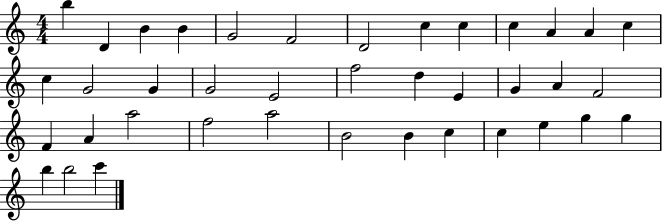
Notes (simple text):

B5/q D4/q B4/q B4/q G4/h F4/h D4/h C5/q C5/q C5/q A4/q A4/q C5/q C5/q G4/h G4/q G4/h E4/h F5/h D5/q E4/q G4/q A4/q F4/h F4/q A4/q A5/h F5/h A5/h B4/h B4/q C5/q C5/q E5/q G5/q G5/q B5/q B5/h C6/q